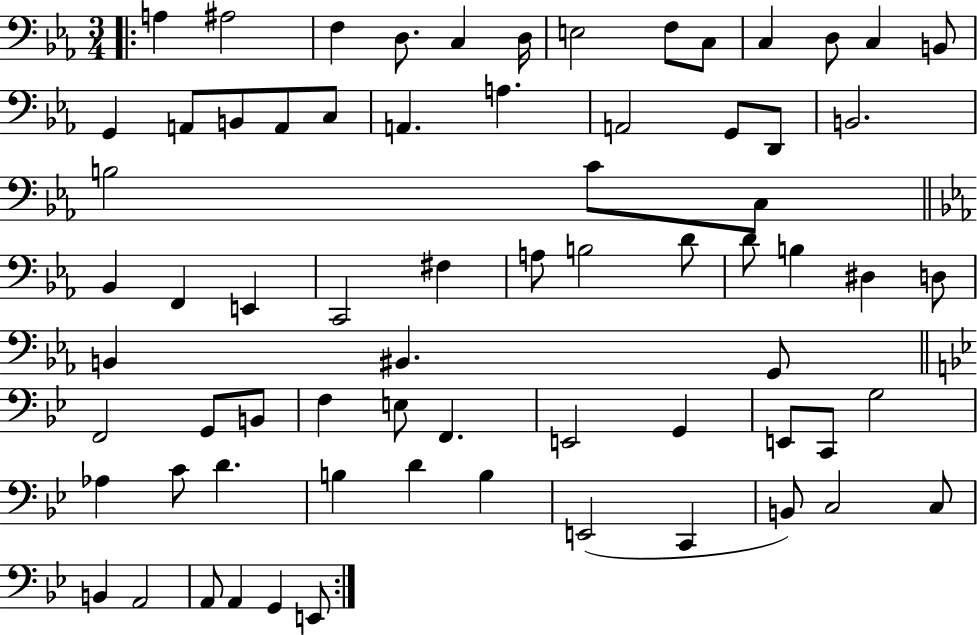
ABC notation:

X:1
T:
M:3/4
L:1/8
K:Eb clef=bass
|: =A,2 ^A,4 | F,2 D,3/2 C,2 D,/2 | =E,4 F, C, | C,2 D, C,2 =B,, |
G,,2 =A,, =B,, =A,, C, | =A,,3 =A,3 | =A,,4 G,, D,, | =B,,6 |
=B,4 C C, ||
K:Eb clef=bass
B,,2 F,,2 =E,,2 | C,,4 ^F,2 | =A, =B,4 D | D =B,2 ^D,2 =D, |
=B,,2 ^B,,3 G,, ||
K:Bb clef=bass
F,,4 G,, =B,, | F,2 =E, F,,3 | =E,,4 G,,2 | =E,, C,, G,4 |
_A,2 C D3 | =B,2 D2 =B,2 | (=E,,4 C,,2 | =B,,) C,4 C, |
=B,,2 A,,4 | A,, A,,2 G,,2 =E,, :|